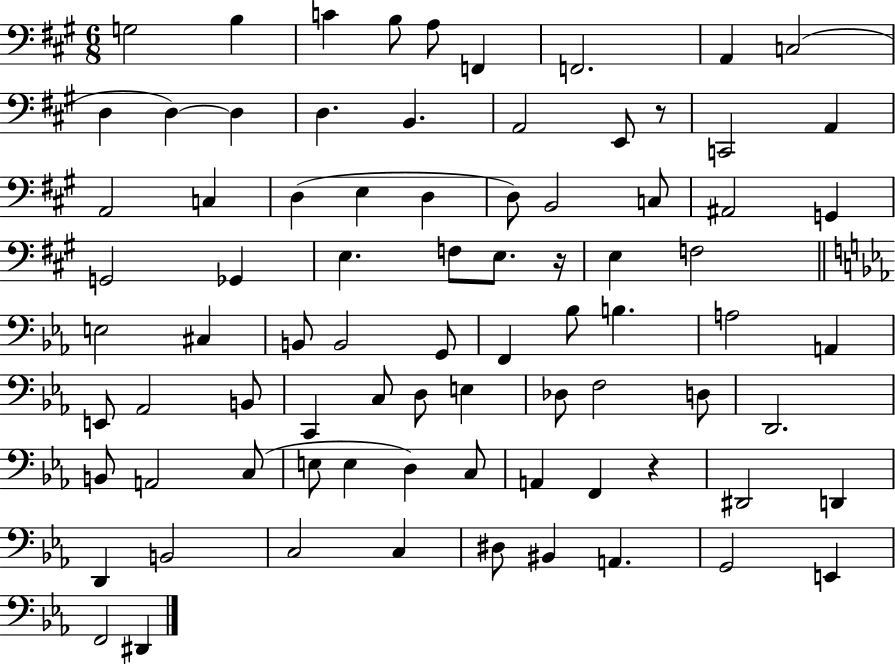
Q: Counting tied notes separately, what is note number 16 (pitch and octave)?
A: E2